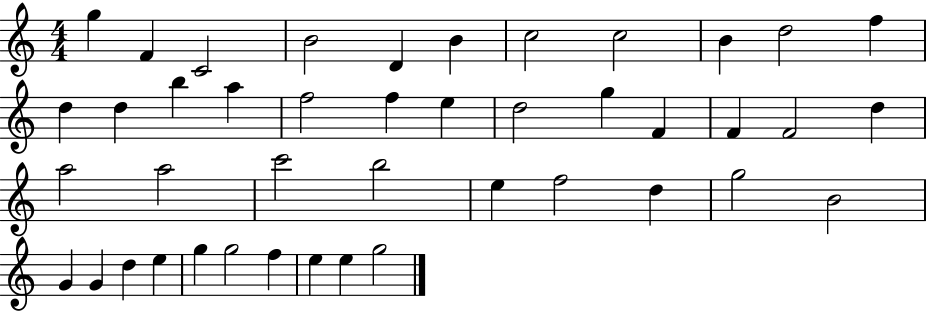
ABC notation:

X:1
T:
M:4/4
L:1/8
K:C
g2 F2 C4 | B4 D2 B2 | c4 c4 | B2 d4 f2 |
d2 d2 b2 a2 | f4 f2 e2 | d4 g2 F2 | F2 F4 d2 |
a4 a4 | c'4 b4 | e2 f4 d2 | g4 B4 |
G2 G2 d2 e2 | g2 g4 f2 | e2 e2 g4 |]